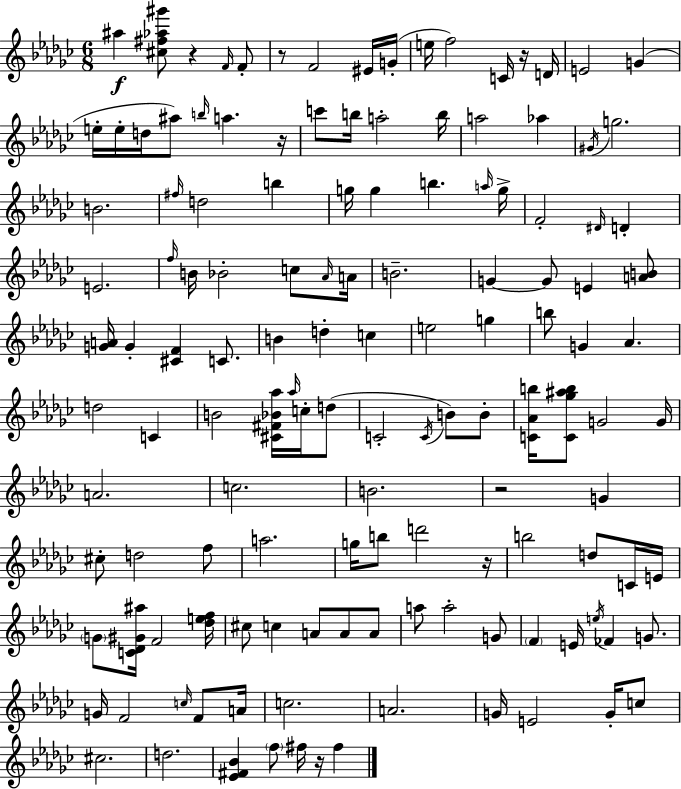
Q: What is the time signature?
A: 6/8